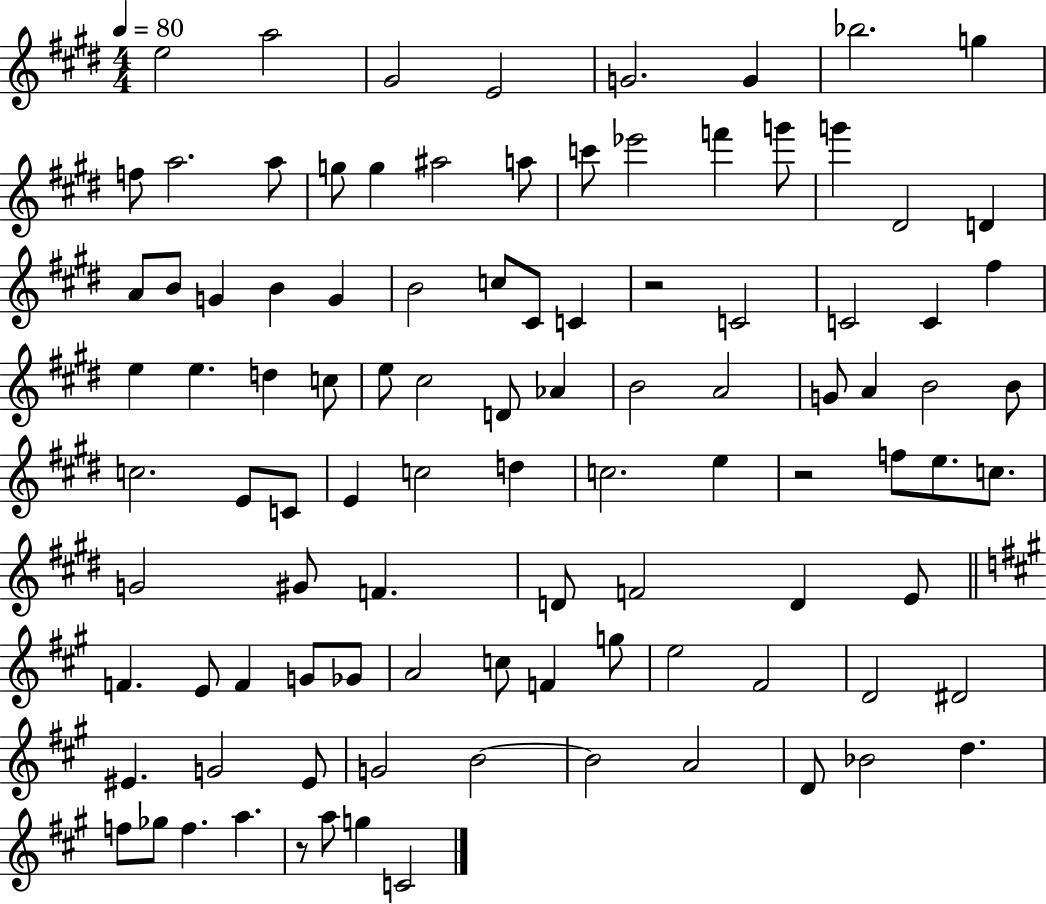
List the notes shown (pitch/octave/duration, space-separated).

E5/h A5/h G#4/h E4/h G4/h. G4/q Bb5/h. G5/q F5/e A5/h. A5/e G5/e G5/q A#5/h A5/e C6/e Eb6/h F6/q G6/e G6/q D#4/h D4/q A4/e B4/e G4/q B4/q G4/q B4/h C5/e C#4/e C4/q R/h C4/h C4/h C4/q F#5/q E5/q E5/q. D5/q C5/e E5/e C#5/h D4/e Ab4/q B4/h A4/h G4/e A4/q B4/h B4/e C5/h. E4/e C4/e E4/q C5/h D5/q C5/h. E5/q R/h F5/e E5/e. C5/e. G4/h G#4/e F4/q. D4/e F4/h D4/q E4/e F4/q. E4/e F4/q G4/e Gb4/e A4/h C5/e F4/q G5/e E5/h F#4/h D4/h D#4/h E#4/q. G4/h E#4/e G4/h B4/h B4/h A4/h D4/e Bb4/h D5/q. F5/e Gb5/e F5/q. A5/q. R/e A5/e G5/q C4/h